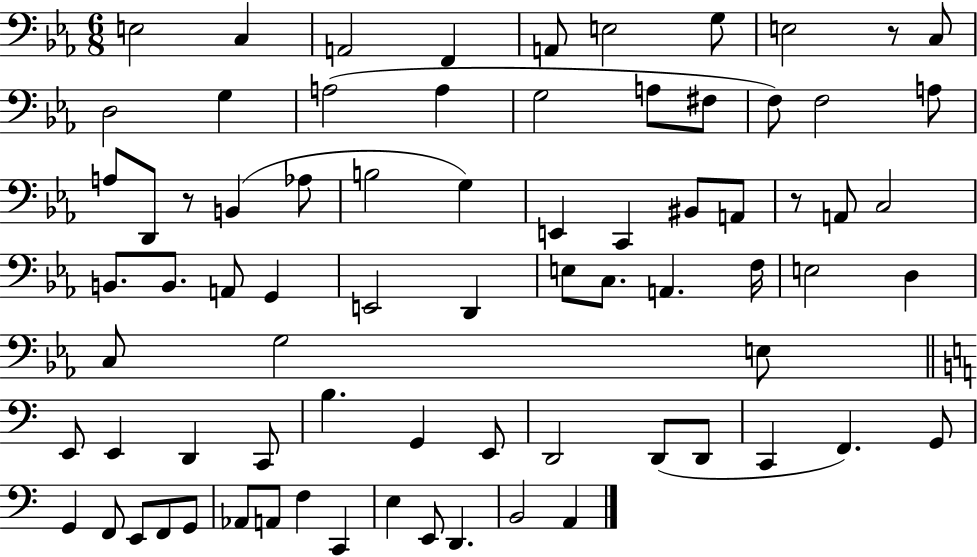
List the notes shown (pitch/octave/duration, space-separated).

E3/h C3/q A2/h F2/q A2/e E3/h G3/e E3/h R/e C3/e D3/h G3/q A3/h A3/q G3/h A3/e F#3/e F3/e F3/h A3/e A3/e D2/e R/e B2/q Ab3/e B3/h G3/q E2/q C2/q B#2/e A2/e R/e A2/e C3/h B2/e. B2/e. A2/e G2/q E2/h D2/q E3/e C3/e. A2/q. F3/s E3/h D3/q C3/e G3/h E3/e E2/e E2/q D2/q C2/e B3/q. G2/q E2/e D2/h D2/e D2/e C2/q F2/q. G2/e G2/q F2/e E2/e F2/e G2/e Ab2/e A2/e F3/q C2/q E3/q E2/e D2/q. B2/h A2/q